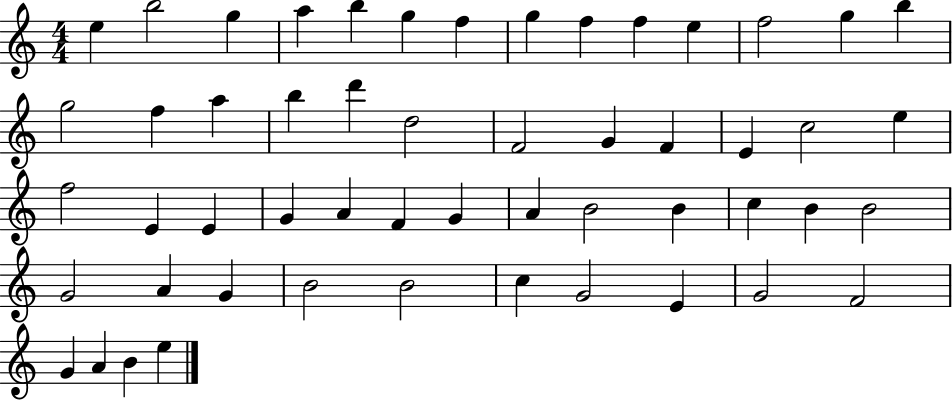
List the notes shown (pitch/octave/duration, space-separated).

E5/q B5/h G5/q A5/q B5/q G5/q F5/q G5/q F5/q F5/q E5/q F5/h G5/q B5/q G5/h F5/q A5/q B5/q D6/q D5/h F4/h G4/q F4/q E4/q C5/h E5/q F5/h E4/q E4/q G4/q A4/q F4/q G4/q A4/q B4/h B4/q C5/q B4/q B4/h G4/h A4/q G4/q B4/h B4/h C5/q G4/h E4/q G4/h F4/h G4/q A4/q B4/q E5/q